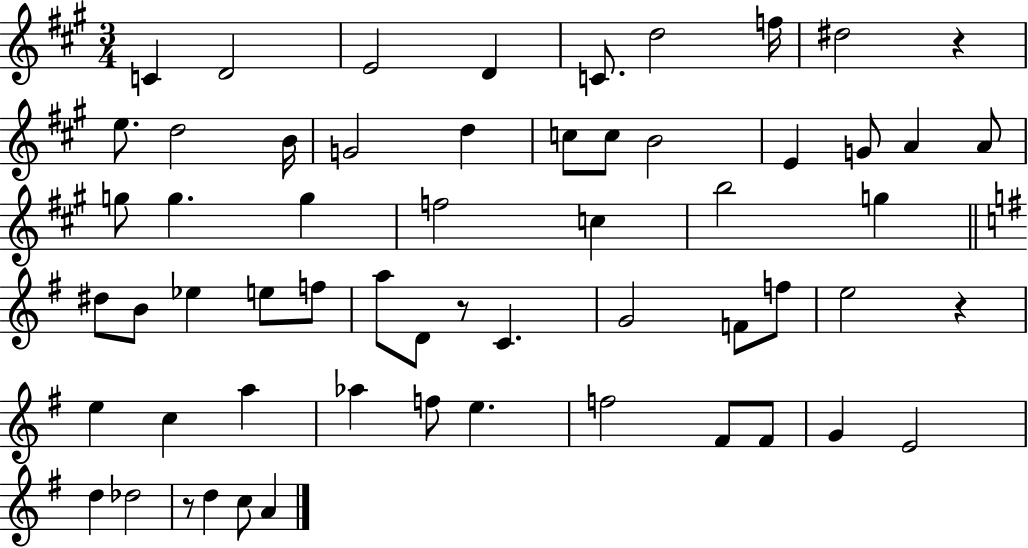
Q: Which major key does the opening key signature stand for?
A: A major